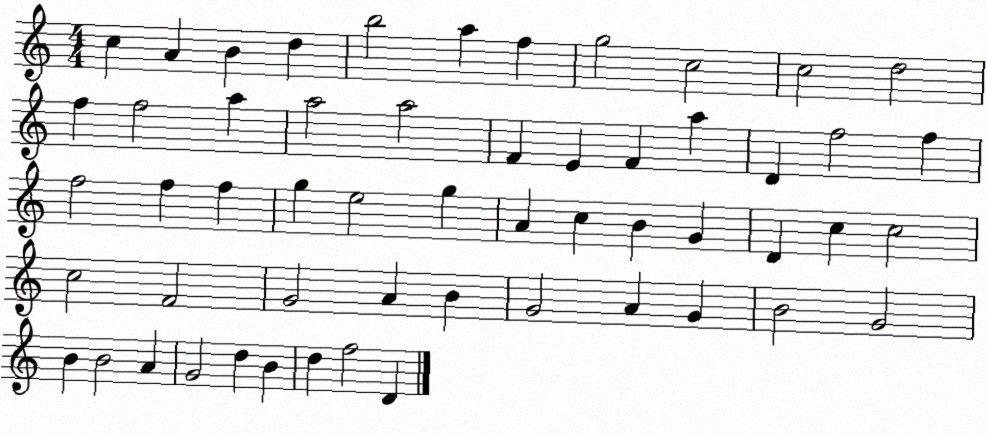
X:1
T:
M:4/4
L:1/8
K:C
c2 A2 B2 d2 | b4 a2 f2 | g4 c4 | c4 d4 |
f2 f4 a2 | a4 a4 | F2 E2 F2 a2 | D2 f4 f2 |
f4 f2 f2 | g2 e4 g2 | A2 c2 B2 G2 | D2 c2 c4 |
c4 F4 | G4 A2 B2 | G4 A2 G2 | B4 G4 |
B2 B4 A2 | G4 d2 B2 | d2 f4 D2 |]